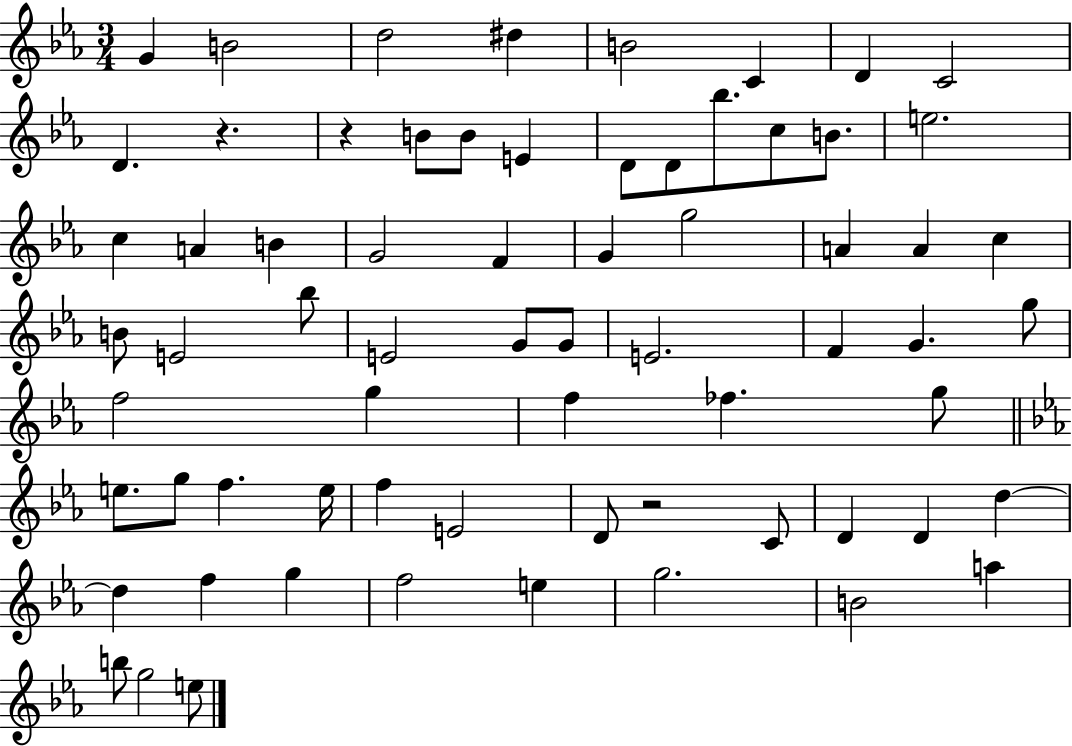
{
  \clef treble
  \numericTimeSignature
  \time 3/4
  \key ees \major
  g'4 b'2 | d''2 dis''4 | b'2 c'4 | d'4 c'2 | \break d'4. r4. | r4 b'8 b'8 e'4 | d'8 d'8 bes''8. c''8 b'8. | e''2. | \break c''4 a'4 b'4 | g'2 f'4 | g'4 g''2 | a'4 a'4 c''4 | \break b'8 e'2 bes''8 | e'2 g'8 g'8 | e'2. | f'4 g'4. g''8 | \break f''2 g''4 | f''4 fes''4. g''8 | \bar "||" \break \key ees \major e''8. g''8 f''4. e''16 | f''4 e'2 | d'8 r2 c'8 | d'4 d'4 d''4~ | \break d''4 f''4 g''4 | f''2 e''4 | g''2. | b'2 a''4 | \break b''8 g''2 e''8 | \bar "|."
}